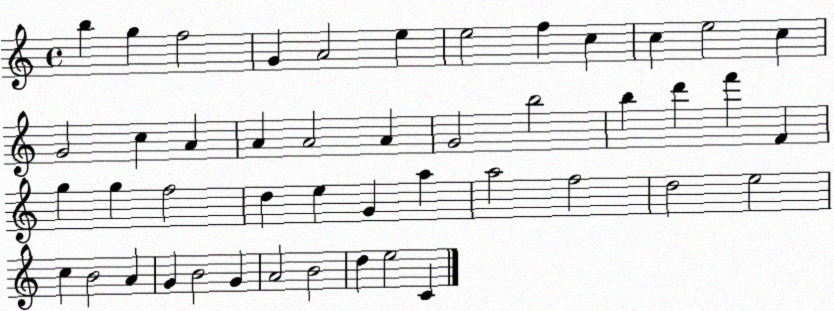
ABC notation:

X:1
T:
M:C
L:1/8
K:C
b2 g2 f4 | G2 A4 e2 | e4 f2 c2 | c2 e4 c2 |
G4 c2 A2 | A2 A4 A2 | G4 b4 | b2 d'2 f'2 F2 |
g2 g2 f4 | d2 e2 G2 a2 | a4 f4 | d4 e4 |
c2 B4 A2 | G2 B4 G2 | A4 B4 | d2 e4 C2 |]